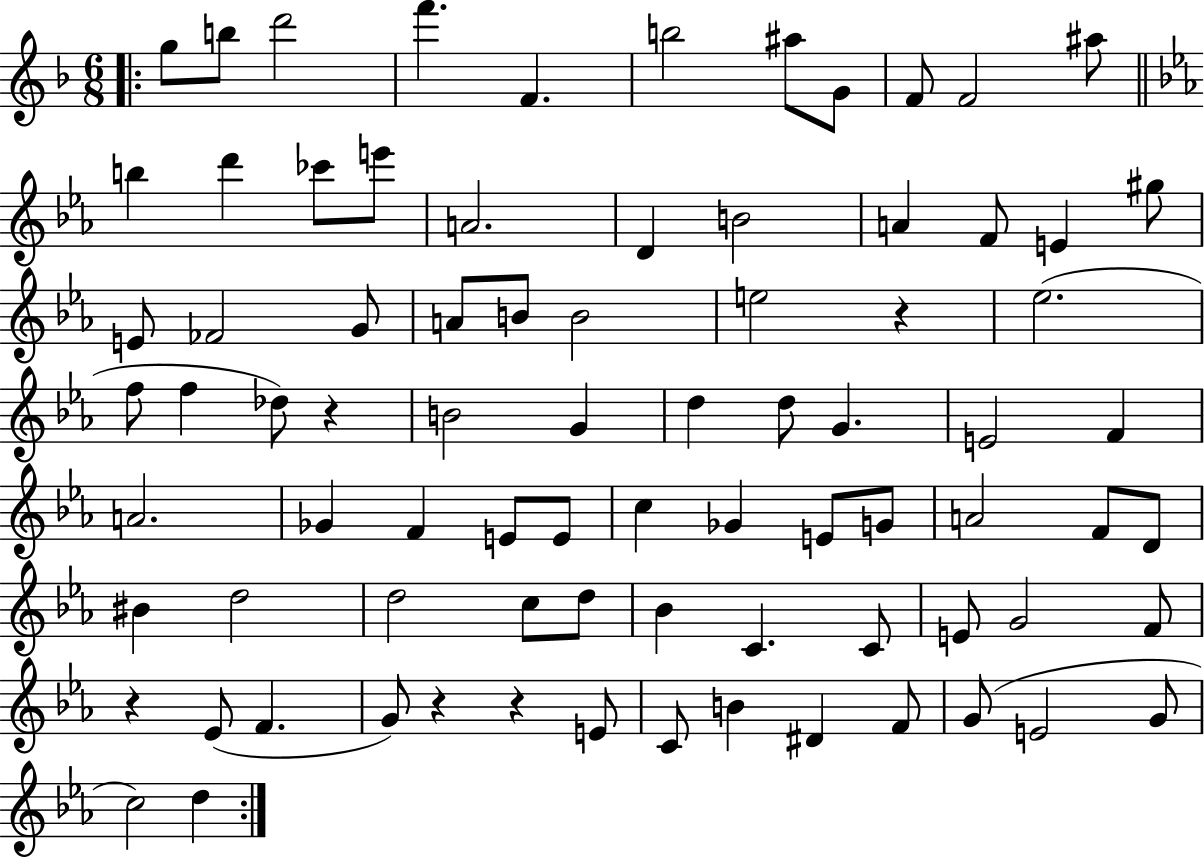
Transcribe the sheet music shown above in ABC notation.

X:1
T:
M:6/8
L:1/8
K:F
|: g =b d'4 | f'3 F3 | =b4 ^a G | F F4 ^a ||
K:Eb
=b2 d'2 _c' =e' | =A6 | D2 =B4 | =A2 F =E2 ^g |
=E _F4 G | =A =B =B4 | =e4 z2 | (e6 |
f f2 _d) z2 | =B4 G2 | d2 d G3 | =E4 F2 |
=A6 | _G2 F2 =E =E | c2 _G2 =E =G | =A4 F D |
^B2 d4 | d4 c d | B2 C3 C | =E G4 F |
z2 (E F3 | G) z2 z2 =E | C =B2 ^D2 F | (G =E4 G |
c4) d2 :|